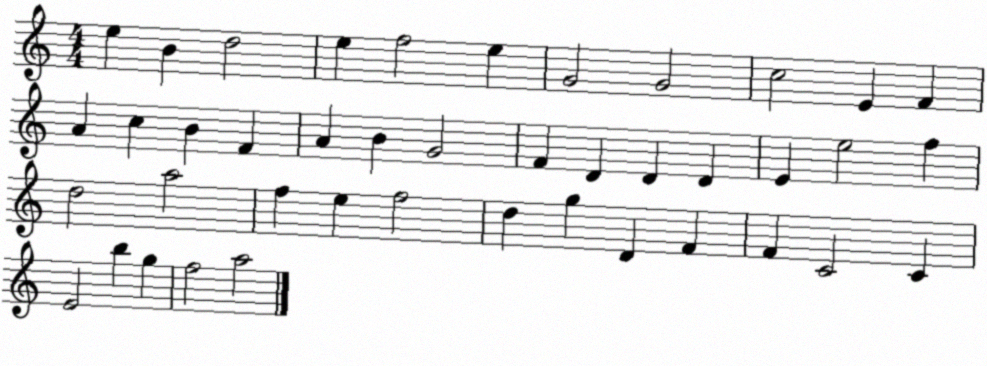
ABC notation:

X:1
T:
M:4/4
L:1/8
K:C
e2 B2 d4 | e2 f4 e2 | G4 G4 | c4 E2 F2 |
A2 c2 B2 F2 | A2 B2 G4 | F2 D2 D2 D2 | E2 e4 f2 |
d4 a4 | f2 e2 f4 | d2 g2 D2 F2 | F2 C4 C2 |
E4 b2 g2 | f4 a4 |]